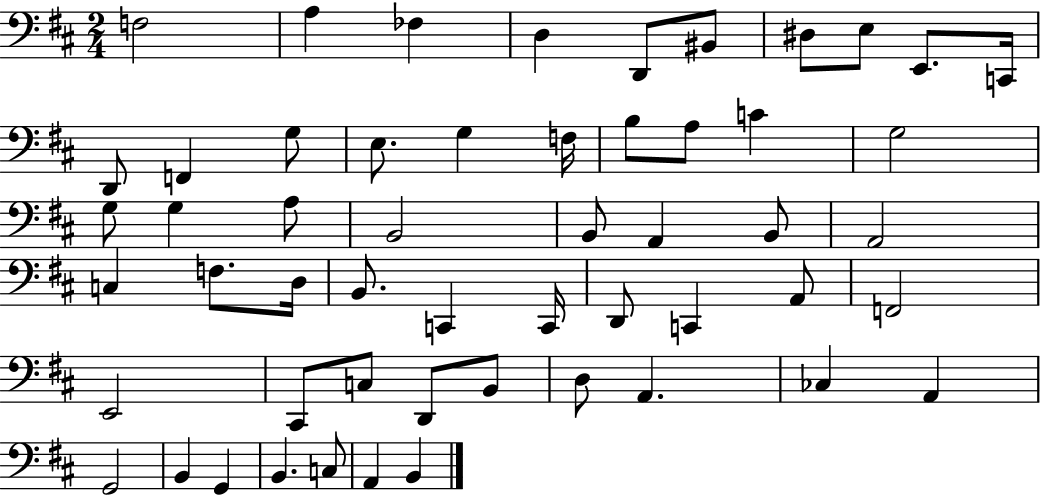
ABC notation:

X:1
T:
M:2/4
L:1/8
K:D clef=bass
=F,4 | A,2 _F,2 | D,2 D,, ^B,, | ^D, E, E,,3/2 =C,,/2 |
D,, =F,,2 G, | E,3/2 G,2 =F,/2 | B, A, =C2 | G,4 |
G, G,2 A, | B,,4 | B,, A,,2 B,, | A,,4 |
=C,2 =F,3/2 D,/2 | B,,3/2 =C,,2 =C,,/2 | D,, =C,,2 A,, | =F,,4 |
E,,4 | C,, =C, D,, B,, | D, A,,3 | _C,2 A,,2 |
G,,4 | B,,2 G,,2 | B,,3 =C, | A,,2 B,,2 |]